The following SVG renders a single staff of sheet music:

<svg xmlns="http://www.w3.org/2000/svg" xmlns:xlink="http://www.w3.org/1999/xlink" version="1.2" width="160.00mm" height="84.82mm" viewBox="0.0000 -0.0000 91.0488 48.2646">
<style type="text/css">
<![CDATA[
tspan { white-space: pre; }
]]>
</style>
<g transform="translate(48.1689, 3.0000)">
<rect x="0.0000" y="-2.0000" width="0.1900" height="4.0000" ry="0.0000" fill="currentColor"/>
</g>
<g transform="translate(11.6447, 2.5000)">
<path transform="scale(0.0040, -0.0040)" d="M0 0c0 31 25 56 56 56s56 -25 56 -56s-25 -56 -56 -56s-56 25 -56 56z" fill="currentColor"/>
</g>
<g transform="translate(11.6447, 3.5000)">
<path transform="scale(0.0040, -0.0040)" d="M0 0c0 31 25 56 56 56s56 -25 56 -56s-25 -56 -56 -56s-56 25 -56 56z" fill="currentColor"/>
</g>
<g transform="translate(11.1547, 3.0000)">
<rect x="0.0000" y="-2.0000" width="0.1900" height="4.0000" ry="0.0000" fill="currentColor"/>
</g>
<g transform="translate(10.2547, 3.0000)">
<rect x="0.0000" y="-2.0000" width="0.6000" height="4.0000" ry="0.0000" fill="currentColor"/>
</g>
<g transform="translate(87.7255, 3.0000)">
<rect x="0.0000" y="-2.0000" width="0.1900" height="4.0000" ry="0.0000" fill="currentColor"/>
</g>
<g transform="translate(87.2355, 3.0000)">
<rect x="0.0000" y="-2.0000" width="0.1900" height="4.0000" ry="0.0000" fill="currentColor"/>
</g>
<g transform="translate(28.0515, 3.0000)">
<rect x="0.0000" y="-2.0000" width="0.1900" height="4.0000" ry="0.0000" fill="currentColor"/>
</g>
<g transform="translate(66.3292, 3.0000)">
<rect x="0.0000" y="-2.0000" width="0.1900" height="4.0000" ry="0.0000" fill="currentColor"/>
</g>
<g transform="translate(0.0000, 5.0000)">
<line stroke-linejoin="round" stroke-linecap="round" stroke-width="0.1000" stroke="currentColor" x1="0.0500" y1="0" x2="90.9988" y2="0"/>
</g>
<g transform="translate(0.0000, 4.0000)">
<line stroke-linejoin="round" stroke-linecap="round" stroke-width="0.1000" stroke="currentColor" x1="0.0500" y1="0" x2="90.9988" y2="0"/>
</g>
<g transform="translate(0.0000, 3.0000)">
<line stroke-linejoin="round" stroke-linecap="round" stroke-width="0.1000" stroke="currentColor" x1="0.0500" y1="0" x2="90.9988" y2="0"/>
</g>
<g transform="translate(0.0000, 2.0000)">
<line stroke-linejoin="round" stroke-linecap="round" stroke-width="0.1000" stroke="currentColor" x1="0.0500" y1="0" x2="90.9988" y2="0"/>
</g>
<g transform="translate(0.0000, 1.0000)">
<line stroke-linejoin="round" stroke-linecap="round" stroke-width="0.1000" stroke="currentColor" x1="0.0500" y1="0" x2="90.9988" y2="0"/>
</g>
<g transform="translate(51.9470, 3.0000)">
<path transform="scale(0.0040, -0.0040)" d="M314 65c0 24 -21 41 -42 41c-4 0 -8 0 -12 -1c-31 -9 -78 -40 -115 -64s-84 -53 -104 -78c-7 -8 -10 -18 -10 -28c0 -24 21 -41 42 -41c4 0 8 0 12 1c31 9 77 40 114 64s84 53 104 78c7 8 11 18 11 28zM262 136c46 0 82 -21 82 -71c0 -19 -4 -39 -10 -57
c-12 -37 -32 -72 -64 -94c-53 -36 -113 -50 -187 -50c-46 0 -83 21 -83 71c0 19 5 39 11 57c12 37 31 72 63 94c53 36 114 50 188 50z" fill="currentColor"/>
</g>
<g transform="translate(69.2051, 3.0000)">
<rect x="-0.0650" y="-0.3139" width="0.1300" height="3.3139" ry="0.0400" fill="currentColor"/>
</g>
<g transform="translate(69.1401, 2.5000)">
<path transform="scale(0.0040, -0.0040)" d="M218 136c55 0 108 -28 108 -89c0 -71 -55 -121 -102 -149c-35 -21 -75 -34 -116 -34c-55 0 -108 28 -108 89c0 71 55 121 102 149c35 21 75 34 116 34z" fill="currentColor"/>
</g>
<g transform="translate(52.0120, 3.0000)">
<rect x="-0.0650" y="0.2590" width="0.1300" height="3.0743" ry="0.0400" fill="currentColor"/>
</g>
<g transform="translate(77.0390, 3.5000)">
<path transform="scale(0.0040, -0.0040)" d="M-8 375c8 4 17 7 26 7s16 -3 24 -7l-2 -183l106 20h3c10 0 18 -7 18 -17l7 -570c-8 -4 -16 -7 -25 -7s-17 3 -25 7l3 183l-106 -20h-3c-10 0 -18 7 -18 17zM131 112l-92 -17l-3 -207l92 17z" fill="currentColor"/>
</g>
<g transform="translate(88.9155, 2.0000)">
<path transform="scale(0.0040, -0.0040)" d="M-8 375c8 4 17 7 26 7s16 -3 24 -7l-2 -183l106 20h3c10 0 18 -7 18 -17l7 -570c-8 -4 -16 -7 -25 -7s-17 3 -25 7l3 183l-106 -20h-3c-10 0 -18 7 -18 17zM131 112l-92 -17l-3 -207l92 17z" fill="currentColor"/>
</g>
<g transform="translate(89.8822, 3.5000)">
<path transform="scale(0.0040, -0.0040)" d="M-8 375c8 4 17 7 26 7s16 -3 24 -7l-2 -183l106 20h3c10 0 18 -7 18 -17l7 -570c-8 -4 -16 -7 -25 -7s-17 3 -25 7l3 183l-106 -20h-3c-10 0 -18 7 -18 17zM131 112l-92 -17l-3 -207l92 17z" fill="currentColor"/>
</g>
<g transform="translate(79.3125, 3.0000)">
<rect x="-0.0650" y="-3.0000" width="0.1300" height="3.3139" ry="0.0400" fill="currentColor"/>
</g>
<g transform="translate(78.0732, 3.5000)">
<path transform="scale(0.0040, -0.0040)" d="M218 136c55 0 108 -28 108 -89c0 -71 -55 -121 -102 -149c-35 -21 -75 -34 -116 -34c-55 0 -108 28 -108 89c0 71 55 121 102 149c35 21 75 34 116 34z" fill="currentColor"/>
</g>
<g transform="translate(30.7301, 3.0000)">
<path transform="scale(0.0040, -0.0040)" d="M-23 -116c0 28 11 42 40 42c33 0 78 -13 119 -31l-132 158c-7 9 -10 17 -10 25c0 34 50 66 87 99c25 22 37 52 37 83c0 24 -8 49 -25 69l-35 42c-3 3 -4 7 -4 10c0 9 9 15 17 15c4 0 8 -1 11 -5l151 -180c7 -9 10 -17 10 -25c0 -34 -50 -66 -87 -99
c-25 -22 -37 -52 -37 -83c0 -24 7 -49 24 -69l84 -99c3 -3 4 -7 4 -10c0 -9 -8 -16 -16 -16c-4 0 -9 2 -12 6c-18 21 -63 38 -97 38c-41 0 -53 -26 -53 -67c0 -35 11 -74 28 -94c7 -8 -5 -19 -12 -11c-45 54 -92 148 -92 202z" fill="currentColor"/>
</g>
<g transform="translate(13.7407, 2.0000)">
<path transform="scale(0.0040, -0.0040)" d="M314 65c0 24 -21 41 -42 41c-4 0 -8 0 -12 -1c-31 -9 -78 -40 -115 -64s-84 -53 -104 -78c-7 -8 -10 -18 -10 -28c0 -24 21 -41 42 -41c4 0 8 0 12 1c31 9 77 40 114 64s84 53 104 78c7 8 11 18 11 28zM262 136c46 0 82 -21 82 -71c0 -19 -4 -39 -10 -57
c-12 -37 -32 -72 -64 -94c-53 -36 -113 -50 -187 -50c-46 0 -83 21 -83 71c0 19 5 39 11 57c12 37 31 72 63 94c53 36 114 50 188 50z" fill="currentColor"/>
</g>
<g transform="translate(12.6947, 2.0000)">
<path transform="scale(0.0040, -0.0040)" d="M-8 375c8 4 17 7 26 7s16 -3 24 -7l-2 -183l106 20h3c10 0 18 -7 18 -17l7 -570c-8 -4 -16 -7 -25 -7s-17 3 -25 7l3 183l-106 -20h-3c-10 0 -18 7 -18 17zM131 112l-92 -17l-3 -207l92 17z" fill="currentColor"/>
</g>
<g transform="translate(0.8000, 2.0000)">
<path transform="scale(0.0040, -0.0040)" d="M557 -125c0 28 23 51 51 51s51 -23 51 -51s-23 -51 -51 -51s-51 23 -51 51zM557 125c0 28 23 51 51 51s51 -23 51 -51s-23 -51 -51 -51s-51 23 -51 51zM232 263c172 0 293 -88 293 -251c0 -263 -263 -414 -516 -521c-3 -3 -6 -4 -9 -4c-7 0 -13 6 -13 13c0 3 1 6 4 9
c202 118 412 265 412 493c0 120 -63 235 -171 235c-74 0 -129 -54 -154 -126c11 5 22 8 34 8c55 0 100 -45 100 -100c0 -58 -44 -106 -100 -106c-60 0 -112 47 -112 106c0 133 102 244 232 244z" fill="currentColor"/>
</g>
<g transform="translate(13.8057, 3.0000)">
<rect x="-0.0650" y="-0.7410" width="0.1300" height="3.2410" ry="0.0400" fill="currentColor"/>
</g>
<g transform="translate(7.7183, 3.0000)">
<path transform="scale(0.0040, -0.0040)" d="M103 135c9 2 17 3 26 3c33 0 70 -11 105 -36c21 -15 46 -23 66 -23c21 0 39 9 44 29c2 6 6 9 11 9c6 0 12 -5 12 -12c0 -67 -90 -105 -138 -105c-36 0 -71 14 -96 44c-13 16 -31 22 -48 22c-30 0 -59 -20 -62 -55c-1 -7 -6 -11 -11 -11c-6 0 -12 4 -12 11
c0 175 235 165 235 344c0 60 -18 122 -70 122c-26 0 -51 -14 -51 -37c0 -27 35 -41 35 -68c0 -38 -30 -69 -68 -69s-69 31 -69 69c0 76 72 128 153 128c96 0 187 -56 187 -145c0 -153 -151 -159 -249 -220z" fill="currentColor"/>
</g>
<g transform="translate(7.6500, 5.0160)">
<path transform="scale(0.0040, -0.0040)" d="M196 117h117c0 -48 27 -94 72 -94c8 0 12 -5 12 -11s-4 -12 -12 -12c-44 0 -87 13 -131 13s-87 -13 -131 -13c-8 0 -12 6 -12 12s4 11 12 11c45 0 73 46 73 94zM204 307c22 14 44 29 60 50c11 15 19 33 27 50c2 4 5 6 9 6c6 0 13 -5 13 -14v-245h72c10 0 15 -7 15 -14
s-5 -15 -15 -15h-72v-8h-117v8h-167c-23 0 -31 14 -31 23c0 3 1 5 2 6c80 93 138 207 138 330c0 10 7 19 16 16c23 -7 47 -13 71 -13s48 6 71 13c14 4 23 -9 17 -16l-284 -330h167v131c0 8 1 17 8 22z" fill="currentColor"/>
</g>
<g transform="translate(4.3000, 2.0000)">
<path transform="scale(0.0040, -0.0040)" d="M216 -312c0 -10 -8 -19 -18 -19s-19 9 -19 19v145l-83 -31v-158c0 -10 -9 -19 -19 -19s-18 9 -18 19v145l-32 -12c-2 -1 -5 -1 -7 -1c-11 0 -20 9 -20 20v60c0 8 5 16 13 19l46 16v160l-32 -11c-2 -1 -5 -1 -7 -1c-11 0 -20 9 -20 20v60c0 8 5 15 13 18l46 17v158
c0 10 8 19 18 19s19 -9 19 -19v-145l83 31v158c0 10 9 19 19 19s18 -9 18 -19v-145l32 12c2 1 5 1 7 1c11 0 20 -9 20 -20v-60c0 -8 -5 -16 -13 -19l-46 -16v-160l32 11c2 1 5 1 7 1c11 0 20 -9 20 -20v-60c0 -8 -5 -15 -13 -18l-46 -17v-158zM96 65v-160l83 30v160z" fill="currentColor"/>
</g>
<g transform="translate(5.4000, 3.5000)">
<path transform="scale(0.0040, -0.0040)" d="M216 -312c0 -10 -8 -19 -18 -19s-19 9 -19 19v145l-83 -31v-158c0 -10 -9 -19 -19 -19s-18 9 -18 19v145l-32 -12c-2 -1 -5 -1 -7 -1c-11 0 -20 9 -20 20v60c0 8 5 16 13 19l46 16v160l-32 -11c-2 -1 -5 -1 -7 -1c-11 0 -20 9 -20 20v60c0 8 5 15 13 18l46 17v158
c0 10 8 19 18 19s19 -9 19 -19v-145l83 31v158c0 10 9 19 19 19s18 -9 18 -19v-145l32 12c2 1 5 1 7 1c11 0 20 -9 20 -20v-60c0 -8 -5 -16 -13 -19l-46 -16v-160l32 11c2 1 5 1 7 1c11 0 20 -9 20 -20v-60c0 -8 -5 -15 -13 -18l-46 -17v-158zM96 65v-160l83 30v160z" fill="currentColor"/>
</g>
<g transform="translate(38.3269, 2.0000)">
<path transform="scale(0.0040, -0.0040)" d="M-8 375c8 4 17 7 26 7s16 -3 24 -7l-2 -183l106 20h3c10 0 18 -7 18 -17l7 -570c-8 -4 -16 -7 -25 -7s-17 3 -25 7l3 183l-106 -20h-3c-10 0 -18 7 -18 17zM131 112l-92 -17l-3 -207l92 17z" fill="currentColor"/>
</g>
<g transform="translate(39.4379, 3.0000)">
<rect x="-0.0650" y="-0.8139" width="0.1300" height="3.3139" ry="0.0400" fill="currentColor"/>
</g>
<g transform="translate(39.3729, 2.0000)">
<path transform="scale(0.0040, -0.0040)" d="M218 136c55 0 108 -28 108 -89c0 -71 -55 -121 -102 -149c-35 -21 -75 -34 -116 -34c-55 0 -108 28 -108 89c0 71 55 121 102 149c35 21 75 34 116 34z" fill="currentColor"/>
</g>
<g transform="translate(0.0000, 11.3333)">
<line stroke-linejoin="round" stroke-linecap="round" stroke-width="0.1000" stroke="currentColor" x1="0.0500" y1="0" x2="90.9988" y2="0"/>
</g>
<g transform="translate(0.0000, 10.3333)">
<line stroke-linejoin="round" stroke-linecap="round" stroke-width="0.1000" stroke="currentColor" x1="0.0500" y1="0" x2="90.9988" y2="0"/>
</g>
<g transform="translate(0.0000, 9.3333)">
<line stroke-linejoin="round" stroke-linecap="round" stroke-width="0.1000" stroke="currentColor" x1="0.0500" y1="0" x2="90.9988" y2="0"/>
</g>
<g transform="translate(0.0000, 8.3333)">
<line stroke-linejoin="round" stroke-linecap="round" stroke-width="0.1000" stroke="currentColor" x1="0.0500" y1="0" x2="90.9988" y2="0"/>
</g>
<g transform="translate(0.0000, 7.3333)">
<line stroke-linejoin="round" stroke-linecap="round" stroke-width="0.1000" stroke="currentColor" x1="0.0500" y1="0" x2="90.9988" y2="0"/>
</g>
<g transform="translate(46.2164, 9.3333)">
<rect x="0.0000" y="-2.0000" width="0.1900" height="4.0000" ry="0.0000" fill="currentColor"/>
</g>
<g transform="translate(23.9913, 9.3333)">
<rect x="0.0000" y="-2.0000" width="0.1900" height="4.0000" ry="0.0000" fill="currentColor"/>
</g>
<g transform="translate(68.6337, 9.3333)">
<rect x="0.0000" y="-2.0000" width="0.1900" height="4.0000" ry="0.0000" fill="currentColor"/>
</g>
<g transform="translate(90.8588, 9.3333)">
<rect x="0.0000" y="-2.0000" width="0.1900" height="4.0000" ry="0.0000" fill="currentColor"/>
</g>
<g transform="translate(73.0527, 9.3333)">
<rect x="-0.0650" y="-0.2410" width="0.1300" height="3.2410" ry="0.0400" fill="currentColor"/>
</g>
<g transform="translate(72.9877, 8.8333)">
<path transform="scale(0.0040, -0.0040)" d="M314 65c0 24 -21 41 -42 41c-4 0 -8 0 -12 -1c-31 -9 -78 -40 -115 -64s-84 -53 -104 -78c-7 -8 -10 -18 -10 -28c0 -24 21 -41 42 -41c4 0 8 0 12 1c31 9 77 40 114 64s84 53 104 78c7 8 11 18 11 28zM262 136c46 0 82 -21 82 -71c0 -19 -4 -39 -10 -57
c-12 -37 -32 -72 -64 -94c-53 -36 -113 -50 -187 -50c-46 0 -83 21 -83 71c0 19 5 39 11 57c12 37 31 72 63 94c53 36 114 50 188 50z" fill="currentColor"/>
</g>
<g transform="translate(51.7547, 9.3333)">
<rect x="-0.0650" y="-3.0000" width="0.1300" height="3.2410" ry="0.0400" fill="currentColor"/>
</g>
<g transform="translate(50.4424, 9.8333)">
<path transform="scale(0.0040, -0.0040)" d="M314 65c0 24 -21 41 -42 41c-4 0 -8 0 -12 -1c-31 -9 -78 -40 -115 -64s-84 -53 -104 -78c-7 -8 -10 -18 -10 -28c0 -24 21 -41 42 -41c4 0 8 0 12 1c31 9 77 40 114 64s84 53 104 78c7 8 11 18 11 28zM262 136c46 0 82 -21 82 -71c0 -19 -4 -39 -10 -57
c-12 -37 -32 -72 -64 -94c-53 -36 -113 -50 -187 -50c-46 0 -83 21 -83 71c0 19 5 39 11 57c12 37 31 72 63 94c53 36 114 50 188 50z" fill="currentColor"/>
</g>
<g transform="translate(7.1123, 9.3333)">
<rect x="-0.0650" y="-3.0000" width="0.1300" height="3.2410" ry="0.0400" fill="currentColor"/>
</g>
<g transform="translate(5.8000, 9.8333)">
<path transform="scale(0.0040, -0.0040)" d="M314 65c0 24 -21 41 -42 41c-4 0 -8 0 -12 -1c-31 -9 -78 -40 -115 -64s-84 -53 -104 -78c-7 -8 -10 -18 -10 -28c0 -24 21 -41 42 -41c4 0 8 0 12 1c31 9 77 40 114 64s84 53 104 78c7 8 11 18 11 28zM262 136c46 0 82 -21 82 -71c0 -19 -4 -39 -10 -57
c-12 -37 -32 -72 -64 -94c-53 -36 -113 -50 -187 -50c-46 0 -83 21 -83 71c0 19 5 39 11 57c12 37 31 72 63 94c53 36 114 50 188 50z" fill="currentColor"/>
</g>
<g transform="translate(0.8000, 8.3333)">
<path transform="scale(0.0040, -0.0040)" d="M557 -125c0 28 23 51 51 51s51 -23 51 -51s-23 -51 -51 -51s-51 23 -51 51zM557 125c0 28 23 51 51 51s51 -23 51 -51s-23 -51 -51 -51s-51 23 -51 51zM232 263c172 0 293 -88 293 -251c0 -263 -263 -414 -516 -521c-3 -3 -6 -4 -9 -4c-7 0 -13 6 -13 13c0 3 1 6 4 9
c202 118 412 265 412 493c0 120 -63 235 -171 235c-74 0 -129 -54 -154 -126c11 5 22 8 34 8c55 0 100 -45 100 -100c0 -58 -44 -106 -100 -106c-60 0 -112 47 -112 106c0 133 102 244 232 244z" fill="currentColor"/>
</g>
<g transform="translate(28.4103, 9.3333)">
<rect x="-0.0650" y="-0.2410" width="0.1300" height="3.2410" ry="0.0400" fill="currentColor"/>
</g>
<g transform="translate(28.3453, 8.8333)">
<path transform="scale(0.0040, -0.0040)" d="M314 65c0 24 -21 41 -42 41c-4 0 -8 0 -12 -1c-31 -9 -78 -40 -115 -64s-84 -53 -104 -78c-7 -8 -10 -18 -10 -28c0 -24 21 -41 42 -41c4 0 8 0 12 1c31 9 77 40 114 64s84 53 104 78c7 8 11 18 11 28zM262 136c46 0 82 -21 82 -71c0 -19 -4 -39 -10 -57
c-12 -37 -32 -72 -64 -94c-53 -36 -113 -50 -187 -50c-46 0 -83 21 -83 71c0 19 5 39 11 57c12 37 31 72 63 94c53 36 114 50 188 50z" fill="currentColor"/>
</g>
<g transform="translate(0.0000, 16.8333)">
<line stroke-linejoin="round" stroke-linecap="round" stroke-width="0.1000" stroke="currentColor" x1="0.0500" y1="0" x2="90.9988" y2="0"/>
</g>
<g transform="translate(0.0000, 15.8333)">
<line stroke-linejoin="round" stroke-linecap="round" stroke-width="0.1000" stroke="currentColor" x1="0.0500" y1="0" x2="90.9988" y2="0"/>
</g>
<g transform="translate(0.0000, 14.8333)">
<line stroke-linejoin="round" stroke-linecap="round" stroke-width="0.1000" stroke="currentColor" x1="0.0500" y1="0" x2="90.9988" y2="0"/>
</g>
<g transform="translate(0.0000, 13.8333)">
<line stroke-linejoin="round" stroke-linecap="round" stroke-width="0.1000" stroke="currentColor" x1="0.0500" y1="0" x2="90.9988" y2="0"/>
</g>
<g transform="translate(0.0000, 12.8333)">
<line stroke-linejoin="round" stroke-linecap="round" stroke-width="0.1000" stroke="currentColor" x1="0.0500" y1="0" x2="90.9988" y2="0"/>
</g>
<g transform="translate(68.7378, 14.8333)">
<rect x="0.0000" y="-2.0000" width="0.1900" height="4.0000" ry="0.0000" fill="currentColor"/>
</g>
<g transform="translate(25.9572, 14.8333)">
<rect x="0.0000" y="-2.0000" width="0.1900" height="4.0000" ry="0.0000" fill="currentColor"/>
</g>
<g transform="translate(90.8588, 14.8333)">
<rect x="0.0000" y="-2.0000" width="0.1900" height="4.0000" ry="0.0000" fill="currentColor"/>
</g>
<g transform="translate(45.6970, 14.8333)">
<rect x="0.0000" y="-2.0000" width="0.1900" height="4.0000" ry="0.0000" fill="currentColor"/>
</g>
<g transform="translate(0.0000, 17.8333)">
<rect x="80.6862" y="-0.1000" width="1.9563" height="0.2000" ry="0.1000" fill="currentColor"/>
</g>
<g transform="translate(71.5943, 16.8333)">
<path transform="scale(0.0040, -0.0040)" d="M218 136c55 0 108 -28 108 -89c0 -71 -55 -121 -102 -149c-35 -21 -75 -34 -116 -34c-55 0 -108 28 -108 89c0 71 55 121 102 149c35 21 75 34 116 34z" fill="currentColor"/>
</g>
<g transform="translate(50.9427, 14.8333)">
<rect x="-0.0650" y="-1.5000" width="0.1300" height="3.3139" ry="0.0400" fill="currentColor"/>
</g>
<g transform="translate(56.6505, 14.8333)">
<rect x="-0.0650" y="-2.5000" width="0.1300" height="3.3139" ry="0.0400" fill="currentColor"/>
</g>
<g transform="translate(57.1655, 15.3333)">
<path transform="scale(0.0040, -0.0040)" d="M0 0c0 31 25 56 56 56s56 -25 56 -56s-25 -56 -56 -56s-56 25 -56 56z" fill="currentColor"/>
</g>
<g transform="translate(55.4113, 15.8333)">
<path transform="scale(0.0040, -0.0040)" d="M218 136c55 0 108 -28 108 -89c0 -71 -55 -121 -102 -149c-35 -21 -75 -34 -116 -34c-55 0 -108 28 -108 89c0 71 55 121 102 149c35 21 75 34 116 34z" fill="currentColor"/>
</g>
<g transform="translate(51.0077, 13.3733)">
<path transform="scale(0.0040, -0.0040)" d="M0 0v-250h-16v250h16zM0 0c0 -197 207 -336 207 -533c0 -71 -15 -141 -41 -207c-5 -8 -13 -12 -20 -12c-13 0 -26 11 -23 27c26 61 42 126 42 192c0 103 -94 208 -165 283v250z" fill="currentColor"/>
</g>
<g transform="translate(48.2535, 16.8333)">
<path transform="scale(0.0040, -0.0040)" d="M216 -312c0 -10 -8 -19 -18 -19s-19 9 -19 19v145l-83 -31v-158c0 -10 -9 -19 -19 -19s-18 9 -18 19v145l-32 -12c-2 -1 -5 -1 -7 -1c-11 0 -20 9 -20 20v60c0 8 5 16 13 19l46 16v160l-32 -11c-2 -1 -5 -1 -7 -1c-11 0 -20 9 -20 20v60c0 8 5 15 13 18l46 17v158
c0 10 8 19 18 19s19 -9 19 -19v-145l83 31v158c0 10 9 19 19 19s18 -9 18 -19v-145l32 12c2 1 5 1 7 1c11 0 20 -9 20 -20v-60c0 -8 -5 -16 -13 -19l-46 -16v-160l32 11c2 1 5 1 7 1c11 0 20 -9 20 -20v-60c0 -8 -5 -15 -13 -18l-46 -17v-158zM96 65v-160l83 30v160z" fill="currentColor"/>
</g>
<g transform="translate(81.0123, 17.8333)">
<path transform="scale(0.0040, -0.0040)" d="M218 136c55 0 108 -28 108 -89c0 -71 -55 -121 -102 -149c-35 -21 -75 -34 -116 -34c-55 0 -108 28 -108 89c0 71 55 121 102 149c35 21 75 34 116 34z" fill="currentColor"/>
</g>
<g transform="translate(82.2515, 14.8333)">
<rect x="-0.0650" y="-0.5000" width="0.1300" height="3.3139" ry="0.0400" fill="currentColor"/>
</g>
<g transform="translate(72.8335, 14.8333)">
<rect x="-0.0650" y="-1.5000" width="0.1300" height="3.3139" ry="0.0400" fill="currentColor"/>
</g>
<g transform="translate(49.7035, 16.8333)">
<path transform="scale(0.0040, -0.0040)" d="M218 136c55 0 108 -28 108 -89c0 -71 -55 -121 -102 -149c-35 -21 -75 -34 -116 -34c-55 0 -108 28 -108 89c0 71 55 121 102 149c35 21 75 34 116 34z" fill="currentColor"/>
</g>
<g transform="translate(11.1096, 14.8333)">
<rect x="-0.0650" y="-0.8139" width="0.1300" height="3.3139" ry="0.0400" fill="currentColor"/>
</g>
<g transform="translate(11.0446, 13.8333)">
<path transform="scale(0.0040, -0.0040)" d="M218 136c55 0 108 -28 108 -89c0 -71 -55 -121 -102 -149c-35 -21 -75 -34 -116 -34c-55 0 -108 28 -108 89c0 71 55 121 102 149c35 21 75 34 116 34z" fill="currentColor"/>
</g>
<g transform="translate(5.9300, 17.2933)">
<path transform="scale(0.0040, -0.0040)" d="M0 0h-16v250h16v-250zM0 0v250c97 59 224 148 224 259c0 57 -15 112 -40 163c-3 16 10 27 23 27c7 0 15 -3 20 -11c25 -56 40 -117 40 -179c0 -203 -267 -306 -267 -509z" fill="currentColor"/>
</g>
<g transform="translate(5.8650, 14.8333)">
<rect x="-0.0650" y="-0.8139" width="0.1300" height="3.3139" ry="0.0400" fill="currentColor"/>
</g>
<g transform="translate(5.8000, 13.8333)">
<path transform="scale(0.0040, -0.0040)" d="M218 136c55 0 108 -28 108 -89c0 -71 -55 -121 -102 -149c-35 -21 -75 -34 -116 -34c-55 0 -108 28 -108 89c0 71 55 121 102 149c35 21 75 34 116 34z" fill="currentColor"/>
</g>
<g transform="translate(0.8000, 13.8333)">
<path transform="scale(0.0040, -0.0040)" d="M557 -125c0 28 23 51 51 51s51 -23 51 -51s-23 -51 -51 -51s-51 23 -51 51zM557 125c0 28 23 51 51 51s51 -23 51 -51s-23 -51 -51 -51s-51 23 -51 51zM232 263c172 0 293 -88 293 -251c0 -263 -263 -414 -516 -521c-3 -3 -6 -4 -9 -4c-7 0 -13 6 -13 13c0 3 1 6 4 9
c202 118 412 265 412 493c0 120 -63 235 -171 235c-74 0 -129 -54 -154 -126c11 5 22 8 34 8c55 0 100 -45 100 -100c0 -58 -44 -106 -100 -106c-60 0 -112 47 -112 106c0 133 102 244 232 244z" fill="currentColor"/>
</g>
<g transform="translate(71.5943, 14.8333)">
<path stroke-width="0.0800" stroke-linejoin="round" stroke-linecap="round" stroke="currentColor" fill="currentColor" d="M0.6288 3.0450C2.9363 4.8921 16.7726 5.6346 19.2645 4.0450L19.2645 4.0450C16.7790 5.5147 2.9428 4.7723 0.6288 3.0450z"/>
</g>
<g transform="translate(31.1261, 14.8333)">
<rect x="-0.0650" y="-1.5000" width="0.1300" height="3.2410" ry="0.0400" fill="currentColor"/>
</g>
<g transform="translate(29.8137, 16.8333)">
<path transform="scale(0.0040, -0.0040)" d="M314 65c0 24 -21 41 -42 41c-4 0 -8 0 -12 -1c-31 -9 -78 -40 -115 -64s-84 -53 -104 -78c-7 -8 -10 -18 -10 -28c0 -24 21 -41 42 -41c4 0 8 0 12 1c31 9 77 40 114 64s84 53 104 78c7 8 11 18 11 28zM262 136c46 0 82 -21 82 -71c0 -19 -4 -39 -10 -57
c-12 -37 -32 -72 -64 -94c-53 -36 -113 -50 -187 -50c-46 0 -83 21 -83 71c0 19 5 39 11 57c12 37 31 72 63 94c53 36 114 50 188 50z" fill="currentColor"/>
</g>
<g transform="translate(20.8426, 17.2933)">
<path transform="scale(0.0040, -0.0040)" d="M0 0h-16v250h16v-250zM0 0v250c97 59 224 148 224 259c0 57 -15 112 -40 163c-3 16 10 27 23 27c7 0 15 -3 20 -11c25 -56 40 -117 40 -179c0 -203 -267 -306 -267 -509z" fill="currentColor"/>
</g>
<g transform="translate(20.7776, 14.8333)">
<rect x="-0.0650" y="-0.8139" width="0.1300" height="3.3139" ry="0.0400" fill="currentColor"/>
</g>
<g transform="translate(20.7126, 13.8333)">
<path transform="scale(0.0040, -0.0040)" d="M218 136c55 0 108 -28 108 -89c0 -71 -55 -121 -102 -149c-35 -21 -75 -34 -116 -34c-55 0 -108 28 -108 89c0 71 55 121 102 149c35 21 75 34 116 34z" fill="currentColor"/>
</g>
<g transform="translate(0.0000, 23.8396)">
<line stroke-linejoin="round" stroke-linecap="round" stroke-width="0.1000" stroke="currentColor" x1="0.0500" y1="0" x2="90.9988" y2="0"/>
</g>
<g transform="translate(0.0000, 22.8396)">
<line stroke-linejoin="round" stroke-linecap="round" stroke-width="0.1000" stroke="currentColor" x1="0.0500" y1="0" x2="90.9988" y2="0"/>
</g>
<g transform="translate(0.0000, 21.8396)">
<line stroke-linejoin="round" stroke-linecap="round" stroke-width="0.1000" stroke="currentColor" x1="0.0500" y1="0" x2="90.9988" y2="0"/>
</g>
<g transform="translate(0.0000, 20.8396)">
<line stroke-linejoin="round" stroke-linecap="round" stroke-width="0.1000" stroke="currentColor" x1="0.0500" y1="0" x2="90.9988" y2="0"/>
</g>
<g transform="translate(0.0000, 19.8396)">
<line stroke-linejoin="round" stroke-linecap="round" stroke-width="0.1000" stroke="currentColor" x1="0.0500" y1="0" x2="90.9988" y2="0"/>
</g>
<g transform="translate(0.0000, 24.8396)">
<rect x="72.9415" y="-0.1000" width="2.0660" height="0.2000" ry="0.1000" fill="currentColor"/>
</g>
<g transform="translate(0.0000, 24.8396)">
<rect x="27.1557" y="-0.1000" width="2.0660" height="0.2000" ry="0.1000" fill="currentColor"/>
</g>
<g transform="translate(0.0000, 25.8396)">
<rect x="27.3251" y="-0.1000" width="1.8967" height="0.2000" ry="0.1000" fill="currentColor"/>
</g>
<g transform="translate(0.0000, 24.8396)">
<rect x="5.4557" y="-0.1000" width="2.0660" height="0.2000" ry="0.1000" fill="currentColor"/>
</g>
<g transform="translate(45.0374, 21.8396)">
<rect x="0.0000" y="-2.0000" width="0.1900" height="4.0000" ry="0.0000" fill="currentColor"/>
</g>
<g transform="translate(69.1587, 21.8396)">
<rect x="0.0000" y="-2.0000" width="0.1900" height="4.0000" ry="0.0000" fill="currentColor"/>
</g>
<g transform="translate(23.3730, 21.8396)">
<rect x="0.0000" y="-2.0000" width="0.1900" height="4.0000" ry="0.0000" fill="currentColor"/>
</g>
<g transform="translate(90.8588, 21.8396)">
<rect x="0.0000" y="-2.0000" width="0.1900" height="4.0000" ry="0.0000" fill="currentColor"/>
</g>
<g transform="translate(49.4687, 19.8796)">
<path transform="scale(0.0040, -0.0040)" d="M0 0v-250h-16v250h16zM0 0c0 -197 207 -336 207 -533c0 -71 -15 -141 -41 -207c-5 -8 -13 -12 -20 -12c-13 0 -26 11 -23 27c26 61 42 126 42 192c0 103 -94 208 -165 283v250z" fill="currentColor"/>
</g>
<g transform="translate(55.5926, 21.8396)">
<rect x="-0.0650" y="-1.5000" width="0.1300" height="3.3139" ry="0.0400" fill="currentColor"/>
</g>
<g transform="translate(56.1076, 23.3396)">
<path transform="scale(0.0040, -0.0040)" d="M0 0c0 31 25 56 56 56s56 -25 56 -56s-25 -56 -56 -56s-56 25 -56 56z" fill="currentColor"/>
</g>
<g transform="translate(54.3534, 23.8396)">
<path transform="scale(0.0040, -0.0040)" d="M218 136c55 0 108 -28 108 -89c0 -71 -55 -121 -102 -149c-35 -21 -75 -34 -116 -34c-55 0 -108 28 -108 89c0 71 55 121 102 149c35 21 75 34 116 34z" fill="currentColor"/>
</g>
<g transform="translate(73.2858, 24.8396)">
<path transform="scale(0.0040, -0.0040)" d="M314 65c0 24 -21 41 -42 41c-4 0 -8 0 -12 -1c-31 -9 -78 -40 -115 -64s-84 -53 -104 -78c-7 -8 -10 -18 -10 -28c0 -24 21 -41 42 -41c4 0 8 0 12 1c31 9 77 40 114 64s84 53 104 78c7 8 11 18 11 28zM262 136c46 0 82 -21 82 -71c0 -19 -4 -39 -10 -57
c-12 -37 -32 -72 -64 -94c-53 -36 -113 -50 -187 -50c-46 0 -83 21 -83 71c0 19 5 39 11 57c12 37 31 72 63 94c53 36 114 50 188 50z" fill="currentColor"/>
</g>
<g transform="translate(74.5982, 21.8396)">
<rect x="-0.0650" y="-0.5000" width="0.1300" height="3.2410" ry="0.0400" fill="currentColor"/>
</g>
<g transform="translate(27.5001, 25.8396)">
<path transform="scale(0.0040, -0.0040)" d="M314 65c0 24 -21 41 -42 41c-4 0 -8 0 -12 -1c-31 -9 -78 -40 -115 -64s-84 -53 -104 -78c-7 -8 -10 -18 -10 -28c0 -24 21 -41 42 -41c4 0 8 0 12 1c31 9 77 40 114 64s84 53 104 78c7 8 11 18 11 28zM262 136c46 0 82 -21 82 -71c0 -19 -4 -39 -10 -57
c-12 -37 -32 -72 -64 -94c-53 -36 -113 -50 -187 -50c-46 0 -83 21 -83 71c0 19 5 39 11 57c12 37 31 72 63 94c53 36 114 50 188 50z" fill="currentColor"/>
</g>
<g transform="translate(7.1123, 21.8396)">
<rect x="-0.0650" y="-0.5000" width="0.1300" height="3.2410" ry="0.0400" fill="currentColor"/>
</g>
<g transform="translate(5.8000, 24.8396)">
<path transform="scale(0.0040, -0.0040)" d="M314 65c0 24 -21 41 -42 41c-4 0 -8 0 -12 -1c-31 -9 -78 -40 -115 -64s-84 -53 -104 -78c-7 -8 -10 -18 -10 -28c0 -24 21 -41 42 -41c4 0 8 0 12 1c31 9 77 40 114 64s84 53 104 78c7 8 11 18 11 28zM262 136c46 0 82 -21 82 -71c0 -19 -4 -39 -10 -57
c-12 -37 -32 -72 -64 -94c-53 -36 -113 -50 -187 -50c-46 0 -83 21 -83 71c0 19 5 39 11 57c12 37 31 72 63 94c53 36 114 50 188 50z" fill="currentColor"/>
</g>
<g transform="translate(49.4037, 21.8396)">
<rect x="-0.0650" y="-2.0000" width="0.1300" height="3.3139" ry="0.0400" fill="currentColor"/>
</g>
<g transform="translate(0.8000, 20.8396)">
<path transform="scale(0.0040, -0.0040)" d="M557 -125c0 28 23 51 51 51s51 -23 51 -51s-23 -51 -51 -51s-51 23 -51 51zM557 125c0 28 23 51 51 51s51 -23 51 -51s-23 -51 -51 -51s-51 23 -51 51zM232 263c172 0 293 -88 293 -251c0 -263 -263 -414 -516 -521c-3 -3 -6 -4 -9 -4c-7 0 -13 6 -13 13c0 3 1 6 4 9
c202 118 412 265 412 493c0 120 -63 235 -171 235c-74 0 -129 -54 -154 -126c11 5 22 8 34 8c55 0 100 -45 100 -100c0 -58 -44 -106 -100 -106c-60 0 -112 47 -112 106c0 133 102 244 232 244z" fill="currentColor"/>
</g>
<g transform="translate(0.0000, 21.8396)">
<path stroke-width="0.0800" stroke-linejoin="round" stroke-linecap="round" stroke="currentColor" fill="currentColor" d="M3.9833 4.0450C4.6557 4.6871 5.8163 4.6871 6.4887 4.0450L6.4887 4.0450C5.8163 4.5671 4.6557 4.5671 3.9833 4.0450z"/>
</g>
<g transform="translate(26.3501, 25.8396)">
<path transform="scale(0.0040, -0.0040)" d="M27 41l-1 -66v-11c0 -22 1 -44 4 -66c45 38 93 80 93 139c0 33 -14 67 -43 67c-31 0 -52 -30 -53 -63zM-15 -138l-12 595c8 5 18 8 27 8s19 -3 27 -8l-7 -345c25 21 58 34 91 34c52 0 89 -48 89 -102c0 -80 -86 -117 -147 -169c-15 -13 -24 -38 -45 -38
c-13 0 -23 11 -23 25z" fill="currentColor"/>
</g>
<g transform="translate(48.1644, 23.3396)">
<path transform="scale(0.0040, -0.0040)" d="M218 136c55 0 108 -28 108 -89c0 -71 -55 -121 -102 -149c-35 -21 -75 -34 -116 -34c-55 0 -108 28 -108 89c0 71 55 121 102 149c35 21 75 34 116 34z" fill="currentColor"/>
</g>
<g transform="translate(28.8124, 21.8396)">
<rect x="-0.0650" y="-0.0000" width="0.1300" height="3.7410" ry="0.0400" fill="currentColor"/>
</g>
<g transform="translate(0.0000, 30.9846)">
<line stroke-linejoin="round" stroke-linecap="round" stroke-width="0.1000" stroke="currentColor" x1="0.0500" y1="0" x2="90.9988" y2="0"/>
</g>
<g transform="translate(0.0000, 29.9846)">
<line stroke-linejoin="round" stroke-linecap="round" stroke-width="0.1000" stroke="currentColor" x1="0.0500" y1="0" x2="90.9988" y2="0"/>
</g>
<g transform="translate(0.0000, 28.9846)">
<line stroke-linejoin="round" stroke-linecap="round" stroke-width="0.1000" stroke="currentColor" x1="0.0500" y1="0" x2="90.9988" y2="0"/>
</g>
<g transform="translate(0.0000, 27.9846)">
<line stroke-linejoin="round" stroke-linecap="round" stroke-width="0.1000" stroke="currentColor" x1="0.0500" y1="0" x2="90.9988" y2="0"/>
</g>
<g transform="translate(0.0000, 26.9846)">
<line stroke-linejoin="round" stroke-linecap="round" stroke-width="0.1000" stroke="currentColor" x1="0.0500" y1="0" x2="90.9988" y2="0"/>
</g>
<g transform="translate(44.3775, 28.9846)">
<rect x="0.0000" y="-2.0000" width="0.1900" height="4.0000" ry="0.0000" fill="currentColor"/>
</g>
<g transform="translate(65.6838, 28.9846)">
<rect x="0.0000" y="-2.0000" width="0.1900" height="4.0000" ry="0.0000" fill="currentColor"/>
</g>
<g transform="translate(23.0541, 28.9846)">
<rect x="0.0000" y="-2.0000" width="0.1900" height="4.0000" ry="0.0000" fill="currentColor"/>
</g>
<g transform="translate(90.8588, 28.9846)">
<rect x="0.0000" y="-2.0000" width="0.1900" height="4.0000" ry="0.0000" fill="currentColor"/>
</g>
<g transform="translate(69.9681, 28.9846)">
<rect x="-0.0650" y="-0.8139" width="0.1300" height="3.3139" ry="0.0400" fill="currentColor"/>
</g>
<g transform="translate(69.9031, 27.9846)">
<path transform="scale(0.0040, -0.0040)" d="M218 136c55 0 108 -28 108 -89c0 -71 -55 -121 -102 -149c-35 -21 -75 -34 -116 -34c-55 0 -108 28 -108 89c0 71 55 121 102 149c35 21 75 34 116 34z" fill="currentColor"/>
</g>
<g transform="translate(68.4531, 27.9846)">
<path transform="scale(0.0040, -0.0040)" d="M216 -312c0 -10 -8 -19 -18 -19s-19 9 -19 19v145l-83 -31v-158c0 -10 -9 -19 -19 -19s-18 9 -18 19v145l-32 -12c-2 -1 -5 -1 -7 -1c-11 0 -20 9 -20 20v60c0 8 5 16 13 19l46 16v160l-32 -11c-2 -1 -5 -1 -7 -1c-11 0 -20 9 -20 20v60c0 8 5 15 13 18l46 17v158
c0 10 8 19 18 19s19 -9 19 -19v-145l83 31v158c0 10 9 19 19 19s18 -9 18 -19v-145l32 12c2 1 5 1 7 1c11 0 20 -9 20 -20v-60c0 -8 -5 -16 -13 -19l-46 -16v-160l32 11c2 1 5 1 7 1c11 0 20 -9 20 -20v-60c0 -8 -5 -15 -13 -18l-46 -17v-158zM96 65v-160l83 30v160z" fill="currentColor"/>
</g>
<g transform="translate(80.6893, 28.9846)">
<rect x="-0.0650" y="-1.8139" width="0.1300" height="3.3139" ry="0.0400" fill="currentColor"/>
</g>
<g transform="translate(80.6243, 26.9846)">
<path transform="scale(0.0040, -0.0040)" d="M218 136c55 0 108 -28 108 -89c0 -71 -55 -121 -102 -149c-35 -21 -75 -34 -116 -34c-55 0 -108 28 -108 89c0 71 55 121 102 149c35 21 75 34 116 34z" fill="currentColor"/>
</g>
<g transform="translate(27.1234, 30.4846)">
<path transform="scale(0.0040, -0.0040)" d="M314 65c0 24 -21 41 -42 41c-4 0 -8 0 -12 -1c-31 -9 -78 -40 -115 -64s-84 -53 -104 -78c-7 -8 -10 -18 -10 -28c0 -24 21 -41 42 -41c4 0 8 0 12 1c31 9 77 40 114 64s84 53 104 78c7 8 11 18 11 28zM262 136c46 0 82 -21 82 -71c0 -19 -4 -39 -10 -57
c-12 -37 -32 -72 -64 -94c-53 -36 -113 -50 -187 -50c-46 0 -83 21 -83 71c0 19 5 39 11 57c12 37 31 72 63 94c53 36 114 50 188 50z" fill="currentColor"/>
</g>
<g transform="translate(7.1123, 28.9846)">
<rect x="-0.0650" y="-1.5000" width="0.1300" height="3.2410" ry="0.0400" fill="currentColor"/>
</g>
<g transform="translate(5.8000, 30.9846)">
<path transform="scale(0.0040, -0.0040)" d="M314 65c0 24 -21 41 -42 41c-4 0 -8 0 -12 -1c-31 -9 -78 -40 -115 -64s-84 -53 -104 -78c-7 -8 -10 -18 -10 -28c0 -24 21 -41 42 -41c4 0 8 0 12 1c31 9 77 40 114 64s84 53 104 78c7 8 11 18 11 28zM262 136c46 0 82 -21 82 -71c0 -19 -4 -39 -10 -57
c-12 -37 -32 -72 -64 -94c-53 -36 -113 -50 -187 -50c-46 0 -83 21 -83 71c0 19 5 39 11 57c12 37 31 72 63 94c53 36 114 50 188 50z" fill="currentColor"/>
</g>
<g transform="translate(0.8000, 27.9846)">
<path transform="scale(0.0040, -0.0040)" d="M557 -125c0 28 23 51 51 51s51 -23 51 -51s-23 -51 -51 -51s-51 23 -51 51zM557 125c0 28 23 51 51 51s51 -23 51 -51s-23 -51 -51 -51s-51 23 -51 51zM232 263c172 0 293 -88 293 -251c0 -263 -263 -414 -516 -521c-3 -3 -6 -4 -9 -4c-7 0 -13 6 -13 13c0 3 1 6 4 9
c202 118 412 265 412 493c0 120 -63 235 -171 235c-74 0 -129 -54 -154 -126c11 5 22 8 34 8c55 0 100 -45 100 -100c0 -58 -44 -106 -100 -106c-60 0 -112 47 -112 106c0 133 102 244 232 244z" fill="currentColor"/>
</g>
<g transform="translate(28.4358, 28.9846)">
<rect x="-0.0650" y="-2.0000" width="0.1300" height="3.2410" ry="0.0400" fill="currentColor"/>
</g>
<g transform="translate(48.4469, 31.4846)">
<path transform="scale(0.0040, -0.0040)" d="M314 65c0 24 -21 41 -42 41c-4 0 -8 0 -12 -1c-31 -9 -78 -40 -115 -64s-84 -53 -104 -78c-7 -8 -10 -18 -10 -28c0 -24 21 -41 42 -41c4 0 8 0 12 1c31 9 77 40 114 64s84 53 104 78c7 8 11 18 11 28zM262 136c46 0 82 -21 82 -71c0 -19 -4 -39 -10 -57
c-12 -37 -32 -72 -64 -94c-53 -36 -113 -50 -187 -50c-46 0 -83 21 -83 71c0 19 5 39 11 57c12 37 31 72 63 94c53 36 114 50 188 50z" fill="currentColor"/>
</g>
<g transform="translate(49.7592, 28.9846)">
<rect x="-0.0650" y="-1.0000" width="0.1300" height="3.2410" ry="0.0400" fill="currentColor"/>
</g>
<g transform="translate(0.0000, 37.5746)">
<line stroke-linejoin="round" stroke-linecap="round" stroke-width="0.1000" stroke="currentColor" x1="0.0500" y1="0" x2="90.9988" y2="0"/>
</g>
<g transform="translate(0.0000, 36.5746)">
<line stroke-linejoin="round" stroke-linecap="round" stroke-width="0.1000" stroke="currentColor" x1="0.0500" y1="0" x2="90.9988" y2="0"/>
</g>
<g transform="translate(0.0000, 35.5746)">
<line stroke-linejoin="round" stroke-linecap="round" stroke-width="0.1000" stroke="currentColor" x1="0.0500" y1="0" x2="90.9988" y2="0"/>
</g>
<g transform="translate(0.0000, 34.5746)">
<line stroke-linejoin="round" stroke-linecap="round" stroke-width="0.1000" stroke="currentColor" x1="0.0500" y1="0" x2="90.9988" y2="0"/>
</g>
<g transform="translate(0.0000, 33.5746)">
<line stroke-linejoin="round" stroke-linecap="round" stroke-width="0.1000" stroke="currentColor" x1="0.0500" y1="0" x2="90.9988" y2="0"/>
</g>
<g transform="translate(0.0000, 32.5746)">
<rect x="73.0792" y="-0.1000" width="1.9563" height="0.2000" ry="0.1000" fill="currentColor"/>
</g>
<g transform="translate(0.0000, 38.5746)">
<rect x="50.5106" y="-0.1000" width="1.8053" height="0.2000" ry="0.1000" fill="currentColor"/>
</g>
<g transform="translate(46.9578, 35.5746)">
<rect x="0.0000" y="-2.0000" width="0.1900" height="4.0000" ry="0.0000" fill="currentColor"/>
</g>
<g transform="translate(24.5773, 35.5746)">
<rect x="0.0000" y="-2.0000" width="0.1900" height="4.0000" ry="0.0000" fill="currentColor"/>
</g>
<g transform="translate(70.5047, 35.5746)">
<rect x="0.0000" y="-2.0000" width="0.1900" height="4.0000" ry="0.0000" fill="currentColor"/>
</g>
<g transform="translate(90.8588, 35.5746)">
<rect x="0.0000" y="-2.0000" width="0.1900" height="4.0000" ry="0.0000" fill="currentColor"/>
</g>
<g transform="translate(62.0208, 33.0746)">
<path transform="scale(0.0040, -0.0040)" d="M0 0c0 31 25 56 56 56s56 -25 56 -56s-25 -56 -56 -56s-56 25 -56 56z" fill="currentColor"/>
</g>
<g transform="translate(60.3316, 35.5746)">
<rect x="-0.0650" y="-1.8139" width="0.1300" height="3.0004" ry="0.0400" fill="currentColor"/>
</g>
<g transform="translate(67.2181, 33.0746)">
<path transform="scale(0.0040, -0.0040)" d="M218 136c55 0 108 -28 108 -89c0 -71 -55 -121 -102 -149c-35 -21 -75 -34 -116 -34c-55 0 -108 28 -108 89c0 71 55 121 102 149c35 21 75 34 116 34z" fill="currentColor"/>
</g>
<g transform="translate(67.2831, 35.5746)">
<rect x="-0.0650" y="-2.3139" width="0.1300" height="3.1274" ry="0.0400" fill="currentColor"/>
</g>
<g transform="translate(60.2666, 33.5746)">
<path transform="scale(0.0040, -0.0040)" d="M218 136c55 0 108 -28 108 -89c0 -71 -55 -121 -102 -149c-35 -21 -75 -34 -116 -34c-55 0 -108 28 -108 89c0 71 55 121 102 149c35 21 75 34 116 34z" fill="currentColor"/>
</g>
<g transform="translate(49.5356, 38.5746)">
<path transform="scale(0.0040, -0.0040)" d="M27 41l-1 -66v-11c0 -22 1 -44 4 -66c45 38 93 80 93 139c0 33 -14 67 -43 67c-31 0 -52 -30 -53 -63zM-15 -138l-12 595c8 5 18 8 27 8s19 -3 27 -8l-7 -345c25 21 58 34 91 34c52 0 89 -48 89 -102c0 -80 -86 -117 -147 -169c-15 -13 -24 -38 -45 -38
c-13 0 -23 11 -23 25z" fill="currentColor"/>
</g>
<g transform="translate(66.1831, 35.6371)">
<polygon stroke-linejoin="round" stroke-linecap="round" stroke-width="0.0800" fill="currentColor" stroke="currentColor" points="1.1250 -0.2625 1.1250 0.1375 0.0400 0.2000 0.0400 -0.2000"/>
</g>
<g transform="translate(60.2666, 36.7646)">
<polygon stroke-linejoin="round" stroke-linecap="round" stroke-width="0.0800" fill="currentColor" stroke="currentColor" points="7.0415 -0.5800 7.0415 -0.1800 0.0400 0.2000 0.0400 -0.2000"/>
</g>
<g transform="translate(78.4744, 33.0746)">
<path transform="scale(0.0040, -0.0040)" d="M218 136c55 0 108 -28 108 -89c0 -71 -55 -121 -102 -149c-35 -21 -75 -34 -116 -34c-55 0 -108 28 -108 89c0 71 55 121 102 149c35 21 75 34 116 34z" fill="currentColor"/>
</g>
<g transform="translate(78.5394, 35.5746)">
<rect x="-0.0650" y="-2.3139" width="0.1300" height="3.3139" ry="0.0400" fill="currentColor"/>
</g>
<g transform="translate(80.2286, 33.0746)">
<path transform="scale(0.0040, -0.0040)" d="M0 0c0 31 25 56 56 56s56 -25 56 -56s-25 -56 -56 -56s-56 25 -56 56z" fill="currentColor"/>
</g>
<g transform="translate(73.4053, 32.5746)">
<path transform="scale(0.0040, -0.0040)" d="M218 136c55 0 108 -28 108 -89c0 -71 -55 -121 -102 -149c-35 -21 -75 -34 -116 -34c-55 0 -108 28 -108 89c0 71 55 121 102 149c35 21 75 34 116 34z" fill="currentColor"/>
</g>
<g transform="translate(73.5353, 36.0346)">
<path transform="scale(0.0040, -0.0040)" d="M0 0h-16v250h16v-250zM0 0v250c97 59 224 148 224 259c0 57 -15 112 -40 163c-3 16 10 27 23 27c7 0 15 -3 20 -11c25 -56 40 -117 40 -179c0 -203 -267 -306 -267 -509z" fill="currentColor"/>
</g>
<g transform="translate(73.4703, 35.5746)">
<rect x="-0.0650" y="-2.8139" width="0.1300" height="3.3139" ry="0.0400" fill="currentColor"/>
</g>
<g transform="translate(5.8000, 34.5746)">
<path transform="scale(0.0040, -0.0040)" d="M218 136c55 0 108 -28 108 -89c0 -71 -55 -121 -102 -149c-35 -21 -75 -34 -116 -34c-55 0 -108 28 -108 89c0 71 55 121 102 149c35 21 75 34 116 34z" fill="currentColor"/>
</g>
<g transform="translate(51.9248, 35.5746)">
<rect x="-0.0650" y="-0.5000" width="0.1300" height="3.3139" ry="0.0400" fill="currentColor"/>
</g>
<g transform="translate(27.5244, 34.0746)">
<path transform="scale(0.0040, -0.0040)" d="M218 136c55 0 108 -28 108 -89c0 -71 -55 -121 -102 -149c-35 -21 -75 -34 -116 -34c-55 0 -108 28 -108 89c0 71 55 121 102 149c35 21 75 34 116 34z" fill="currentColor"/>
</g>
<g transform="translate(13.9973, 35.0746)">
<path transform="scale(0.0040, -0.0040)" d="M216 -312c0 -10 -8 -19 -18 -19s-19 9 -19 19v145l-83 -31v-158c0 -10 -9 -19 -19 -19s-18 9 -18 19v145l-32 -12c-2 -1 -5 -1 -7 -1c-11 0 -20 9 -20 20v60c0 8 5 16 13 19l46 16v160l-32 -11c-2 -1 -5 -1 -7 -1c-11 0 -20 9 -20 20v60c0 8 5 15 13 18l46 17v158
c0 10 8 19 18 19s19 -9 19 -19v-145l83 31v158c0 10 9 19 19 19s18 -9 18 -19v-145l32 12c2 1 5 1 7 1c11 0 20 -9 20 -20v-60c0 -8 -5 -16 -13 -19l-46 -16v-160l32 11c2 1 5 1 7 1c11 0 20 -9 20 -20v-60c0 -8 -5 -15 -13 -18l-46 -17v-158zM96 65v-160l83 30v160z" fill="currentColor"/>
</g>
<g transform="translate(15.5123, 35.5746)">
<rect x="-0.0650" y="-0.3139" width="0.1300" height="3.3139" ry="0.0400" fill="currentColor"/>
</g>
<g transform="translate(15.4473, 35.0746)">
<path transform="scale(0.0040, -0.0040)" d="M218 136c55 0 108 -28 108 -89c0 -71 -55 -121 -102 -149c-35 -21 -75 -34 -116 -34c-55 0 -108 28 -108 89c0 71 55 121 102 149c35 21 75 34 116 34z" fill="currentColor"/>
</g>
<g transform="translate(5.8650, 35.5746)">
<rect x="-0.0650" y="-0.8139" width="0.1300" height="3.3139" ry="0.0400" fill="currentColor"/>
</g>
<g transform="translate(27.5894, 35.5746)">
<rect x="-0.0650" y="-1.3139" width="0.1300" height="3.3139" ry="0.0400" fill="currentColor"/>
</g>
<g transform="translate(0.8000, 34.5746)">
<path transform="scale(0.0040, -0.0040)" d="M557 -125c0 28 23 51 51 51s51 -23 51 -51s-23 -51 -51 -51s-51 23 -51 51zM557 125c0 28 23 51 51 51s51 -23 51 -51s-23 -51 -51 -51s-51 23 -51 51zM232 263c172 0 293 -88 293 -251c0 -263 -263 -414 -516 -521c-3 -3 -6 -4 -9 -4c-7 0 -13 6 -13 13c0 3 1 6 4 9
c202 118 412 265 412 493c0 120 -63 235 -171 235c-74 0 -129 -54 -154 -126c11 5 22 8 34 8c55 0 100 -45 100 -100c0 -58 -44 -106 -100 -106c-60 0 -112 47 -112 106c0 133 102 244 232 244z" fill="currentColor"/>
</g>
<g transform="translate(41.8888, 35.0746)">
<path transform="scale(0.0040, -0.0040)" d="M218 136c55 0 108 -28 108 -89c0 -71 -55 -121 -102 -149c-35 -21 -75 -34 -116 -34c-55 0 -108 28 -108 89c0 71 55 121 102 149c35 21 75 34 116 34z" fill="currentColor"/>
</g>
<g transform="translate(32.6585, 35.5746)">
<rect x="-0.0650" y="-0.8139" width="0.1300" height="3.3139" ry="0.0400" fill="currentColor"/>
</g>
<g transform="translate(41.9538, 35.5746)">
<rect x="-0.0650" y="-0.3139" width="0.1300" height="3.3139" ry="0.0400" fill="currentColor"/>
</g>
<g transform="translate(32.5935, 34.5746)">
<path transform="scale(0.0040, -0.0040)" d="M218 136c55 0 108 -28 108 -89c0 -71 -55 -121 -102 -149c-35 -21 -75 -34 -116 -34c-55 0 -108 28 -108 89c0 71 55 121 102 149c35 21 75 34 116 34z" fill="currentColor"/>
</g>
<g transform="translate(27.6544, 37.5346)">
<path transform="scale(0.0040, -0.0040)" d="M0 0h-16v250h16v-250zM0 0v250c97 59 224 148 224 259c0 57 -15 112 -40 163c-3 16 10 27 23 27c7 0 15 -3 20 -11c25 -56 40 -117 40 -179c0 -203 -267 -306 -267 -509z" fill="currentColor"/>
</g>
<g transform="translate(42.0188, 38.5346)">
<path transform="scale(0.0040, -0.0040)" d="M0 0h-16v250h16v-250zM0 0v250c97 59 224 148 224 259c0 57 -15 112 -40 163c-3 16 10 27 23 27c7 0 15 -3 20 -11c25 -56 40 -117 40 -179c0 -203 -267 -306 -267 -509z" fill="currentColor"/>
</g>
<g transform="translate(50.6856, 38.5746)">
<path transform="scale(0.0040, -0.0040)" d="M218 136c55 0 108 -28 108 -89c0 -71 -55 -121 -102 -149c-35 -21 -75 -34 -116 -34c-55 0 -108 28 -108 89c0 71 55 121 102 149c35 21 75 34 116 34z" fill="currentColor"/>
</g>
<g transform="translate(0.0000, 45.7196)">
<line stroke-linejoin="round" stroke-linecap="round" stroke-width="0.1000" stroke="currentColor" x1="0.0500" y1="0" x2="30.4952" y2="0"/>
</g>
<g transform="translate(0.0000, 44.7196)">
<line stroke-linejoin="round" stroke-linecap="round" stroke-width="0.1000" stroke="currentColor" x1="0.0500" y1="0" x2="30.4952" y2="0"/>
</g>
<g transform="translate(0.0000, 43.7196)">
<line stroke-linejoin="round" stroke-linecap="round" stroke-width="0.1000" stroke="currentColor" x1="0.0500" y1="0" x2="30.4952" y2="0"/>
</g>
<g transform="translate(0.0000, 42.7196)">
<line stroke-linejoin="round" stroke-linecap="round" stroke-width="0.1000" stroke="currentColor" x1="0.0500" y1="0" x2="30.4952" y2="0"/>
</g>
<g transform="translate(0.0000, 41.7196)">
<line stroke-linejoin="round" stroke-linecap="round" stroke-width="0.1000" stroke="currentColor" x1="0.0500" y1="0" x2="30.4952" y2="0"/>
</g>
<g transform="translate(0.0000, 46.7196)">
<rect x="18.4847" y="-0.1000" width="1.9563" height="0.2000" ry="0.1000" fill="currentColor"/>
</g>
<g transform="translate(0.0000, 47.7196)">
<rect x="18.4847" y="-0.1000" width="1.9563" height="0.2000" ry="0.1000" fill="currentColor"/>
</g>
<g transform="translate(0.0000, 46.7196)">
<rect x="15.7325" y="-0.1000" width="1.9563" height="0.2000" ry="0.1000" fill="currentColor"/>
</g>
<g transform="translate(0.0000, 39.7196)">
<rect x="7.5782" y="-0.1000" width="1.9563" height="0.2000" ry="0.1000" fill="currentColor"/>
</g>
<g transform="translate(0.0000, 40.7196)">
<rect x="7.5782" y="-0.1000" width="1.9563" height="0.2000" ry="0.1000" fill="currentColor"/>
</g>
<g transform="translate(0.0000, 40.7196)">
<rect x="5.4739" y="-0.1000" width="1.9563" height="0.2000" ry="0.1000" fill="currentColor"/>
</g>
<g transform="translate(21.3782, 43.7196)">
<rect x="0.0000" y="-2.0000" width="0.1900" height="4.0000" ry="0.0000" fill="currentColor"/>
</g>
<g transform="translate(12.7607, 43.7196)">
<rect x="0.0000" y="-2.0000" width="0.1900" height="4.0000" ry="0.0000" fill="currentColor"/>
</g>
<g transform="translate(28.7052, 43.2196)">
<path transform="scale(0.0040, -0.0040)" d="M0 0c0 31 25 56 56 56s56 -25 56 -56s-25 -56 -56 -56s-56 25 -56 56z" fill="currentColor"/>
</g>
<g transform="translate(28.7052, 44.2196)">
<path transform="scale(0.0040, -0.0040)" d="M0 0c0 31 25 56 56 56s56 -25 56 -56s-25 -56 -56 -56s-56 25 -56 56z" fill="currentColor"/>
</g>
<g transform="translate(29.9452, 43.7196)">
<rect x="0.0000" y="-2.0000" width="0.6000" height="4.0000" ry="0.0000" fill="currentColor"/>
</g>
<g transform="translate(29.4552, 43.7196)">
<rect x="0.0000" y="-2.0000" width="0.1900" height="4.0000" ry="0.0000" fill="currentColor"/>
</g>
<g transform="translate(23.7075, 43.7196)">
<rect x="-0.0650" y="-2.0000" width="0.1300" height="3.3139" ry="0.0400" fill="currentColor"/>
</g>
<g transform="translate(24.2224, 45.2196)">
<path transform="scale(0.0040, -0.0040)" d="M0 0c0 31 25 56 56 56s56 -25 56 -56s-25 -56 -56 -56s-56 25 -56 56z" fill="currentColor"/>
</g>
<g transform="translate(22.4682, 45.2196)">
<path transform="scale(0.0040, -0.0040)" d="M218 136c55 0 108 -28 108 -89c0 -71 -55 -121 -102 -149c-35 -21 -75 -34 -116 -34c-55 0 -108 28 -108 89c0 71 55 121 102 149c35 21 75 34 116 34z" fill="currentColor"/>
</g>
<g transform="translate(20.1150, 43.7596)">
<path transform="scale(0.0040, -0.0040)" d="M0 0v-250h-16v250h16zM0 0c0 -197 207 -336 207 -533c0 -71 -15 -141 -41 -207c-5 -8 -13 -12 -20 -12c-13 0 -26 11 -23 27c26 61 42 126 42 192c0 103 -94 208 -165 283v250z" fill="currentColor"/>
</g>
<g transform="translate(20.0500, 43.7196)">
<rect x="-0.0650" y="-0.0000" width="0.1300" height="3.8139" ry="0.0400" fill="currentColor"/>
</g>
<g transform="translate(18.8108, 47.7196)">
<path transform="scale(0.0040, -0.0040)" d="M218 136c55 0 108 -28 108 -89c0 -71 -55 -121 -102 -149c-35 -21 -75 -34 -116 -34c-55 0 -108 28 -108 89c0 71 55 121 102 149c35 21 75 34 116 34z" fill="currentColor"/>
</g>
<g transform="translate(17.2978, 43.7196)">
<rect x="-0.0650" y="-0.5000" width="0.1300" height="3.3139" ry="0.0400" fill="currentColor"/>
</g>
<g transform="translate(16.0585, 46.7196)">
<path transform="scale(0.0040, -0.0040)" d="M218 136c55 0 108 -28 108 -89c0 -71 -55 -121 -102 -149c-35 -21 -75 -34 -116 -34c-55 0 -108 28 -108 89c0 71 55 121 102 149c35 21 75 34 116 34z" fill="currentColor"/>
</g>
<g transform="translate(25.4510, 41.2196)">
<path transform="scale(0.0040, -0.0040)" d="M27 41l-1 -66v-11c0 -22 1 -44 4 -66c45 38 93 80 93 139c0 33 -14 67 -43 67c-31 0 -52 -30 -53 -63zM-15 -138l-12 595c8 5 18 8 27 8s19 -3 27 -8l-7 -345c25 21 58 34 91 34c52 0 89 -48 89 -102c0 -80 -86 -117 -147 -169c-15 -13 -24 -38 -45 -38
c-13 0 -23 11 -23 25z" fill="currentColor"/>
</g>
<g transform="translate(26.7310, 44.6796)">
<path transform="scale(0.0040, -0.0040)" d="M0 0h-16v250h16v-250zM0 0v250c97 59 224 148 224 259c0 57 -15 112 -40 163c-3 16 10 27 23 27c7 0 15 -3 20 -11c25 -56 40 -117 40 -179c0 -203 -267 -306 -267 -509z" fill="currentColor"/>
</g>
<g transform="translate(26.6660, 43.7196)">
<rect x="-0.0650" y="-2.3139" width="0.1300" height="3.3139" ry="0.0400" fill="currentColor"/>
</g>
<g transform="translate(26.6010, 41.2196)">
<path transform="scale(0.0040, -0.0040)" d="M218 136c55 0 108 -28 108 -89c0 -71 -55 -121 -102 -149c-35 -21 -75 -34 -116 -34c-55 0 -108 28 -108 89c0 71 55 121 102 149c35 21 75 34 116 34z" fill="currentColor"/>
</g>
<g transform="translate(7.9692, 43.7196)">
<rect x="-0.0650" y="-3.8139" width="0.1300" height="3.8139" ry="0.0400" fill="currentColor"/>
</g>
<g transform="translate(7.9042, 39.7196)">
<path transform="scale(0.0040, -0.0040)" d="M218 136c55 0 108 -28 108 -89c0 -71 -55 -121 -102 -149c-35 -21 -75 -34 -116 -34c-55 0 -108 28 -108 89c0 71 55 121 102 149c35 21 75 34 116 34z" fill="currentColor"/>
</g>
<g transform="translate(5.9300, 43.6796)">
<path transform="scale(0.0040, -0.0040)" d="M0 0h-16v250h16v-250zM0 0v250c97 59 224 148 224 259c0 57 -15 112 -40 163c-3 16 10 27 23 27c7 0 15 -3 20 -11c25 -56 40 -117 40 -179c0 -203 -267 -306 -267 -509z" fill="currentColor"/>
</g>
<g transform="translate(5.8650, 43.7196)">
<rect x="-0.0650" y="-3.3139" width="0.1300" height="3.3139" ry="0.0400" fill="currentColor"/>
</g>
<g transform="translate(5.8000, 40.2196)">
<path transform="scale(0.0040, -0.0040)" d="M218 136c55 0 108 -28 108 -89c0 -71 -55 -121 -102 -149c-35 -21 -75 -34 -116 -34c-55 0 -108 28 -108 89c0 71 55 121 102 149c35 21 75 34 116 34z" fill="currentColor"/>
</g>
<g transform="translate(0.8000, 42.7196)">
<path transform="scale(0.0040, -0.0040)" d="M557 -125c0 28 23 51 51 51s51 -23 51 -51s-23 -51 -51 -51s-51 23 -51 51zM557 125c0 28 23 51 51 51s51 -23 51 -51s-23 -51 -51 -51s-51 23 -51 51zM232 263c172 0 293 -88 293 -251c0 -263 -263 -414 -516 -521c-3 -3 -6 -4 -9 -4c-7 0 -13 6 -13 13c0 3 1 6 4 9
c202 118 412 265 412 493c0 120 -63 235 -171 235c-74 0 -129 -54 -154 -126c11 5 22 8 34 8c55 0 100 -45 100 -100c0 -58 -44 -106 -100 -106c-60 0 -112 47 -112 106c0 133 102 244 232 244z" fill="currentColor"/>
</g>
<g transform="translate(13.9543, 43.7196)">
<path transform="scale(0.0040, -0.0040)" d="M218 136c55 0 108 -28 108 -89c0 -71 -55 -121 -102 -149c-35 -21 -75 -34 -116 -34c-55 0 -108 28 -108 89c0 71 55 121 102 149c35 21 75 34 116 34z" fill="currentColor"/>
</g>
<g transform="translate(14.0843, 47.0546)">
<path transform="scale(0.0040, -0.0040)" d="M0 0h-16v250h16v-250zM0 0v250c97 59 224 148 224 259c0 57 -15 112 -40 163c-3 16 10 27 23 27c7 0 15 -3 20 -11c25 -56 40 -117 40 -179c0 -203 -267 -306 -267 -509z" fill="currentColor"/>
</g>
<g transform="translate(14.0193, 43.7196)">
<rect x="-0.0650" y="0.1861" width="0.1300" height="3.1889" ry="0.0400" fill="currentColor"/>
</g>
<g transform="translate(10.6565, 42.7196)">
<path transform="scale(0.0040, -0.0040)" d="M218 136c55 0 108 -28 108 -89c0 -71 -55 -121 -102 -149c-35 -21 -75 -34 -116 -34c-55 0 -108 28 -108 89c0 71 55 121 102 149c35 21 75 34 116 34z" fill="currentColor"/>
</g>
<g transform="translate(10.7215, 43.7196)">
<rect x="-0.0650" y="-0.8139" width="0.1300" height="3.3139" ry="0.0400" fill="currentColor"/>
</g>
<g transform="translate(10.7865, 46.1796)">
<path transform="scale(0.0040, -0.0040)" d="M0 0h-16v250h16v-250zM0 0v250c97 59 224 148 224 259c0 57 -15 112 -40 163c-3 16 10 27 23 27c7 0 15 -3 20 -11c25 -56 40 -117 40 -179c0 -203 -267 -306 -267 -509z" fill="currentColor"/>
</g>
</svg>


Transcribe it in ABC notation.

X:1
T:
M:2/4
L:1/8
K:D clef=bass
|: =F,4 | z2 =F,2 | D,4 | E,2 =C,2 ||
K:Am clef=bass
C,4 | E,4 | C,4 | E,4 |
F, F,2 F, | G,,4 | ^G,, B,,3 | (G,,2 E,,2 |
E,,4) | _C,,4 | A,, G,,3 | E,,4 |
G,,4 | A,,4 | F,,4 | ^F,2 A,2 |
F,2 ^E,2 | G, F,2 E, | _E,,2 A,3/2 B,/2 | C B,3 |
D E2 F, | D, E,,2 C,, | A,,3 _B, :|